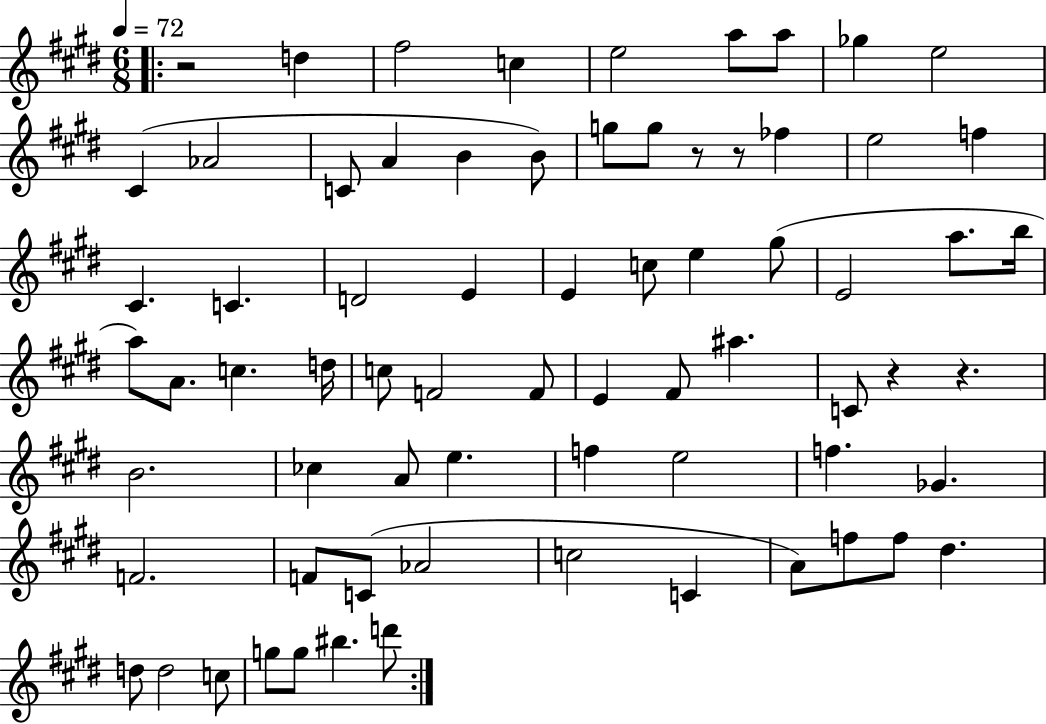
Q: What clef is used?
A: treble